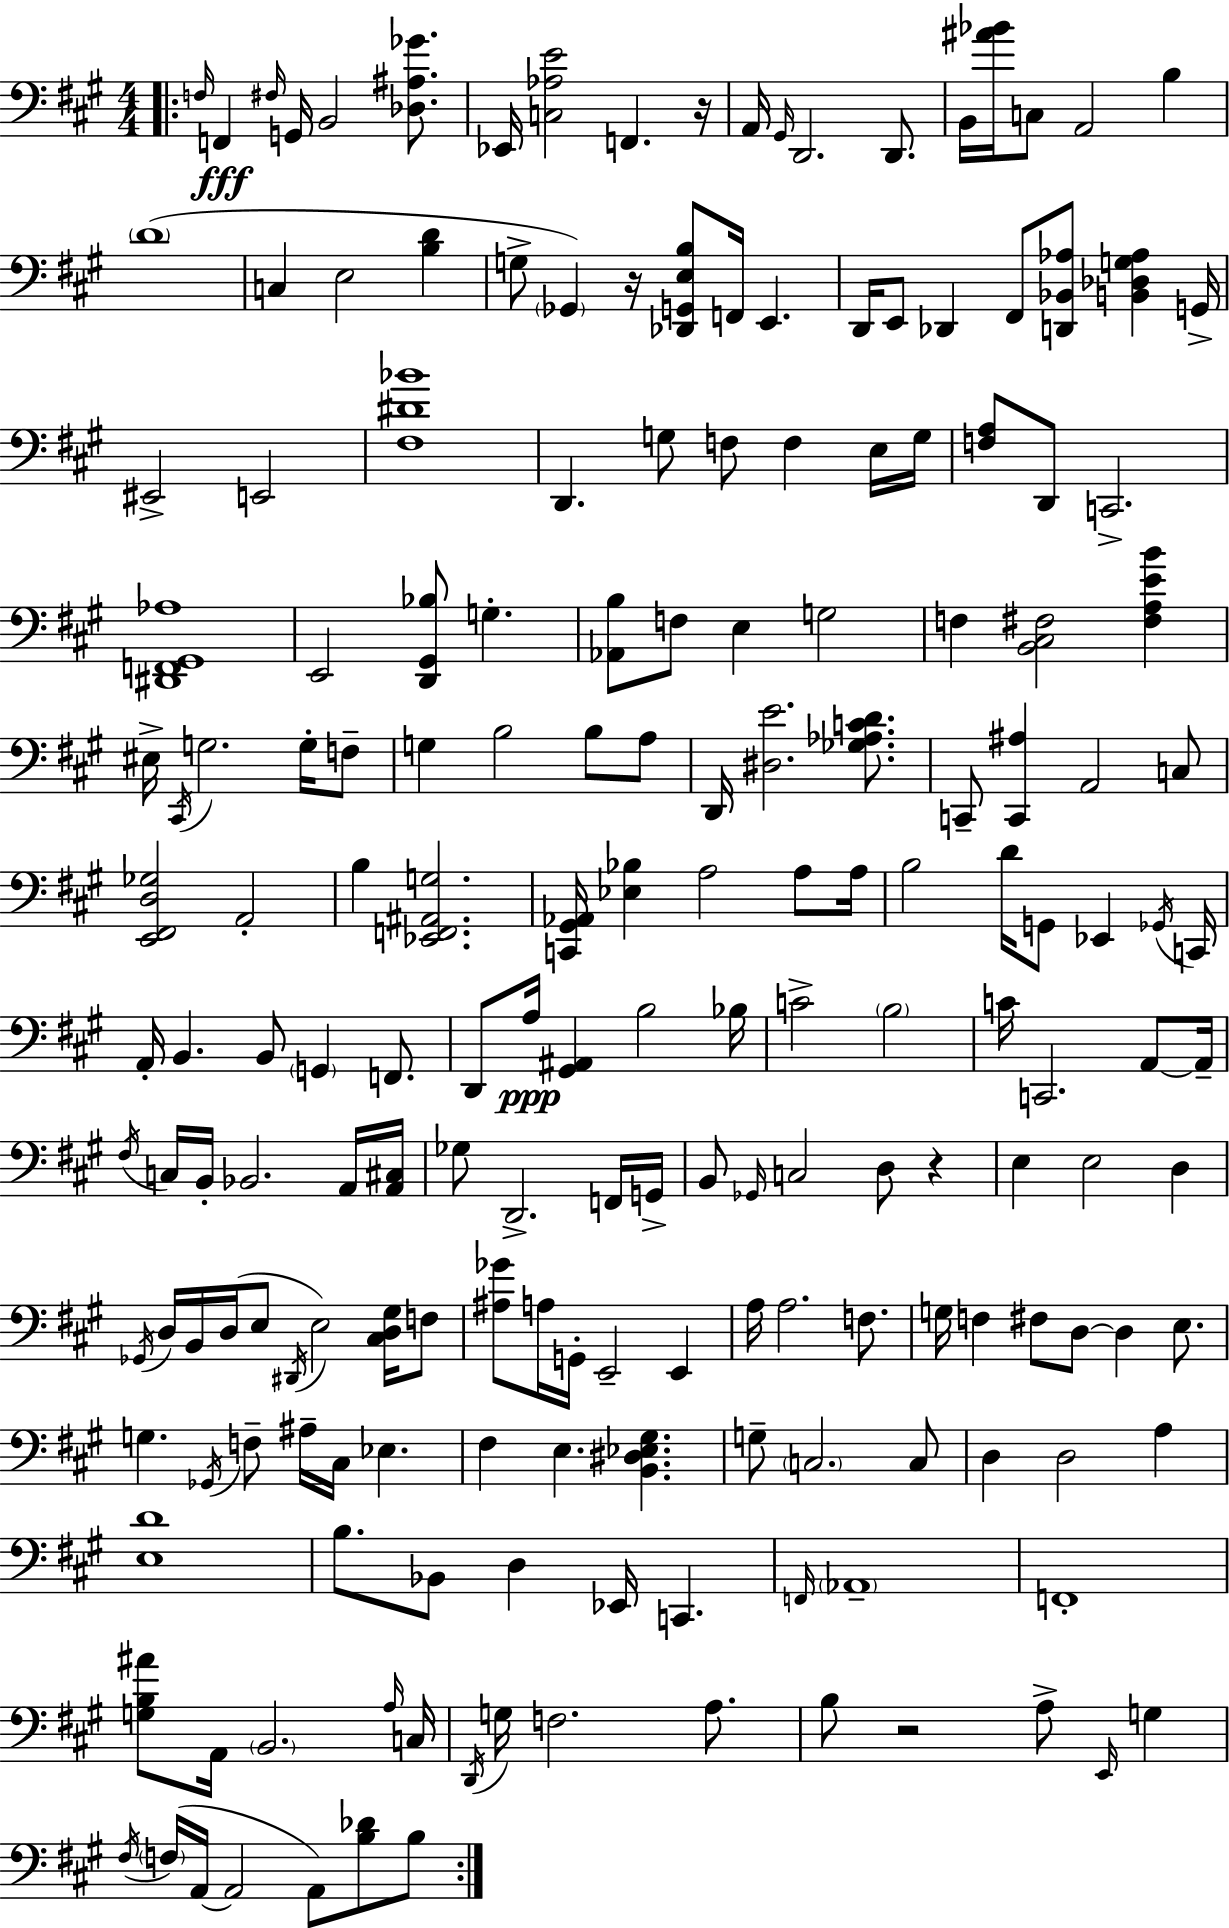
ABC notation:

X:1
T:
M:4/4
L:1/8
K:A clef=bass
|: {=F,/2} !fff!=F,,2 {^F,/2} =G,,/2 B,,4 [_D,^A,_G]3/2 | _E,,/2 [=C,_A,=E]4 =F,,3 z/2 | A,,/2 {G,,/2} D,,6 D,,3/2 | B,,/2 [^A_B]/2 =C, =A,,4 =B,2 |
(D8 | =C,2 E,4 [B,D]2 | !accent!=G, _G,,2) z/2 [_D,,=G,,E,B,] =F,,/2 E,,3 | D,,/2 E,, _D,,2 F,, [=D,,_B,,_A,] [=B,,_D,=G,_A,]2 !accent!=G,,/2 |
!accent!^E,,4 =E,,4 | [F,^D_B]8 | D,,3 =G, =F, =F,2 E,/2 =G,/2 | [=F,A,] D,, !accent!=C,,6 |
[^D,,=F,,G,,_A,]8 | E,,4 [D,,G,,_B,] .=G,3 | [_A,,B,] =F, E,2 =G,4 | =F,2 [B,,C,^F,]4 [^F,A,EB]2 |
!accent!^E,/2 {/C,,/2} =G,6 .=G,/2 !tenuto!=F, | =G,2 B,4 B, A, | D,,/2 [^D,E]6 [_G,_A,=C=D]3/2 | !tenuto!=C,, [=C,,^A,]2 =A,,4 =C, |
[E,,F,,D,_G,]4 .A,,4 | B,2 [_E,,=F,,^A,,=G,]6 | [=C,,G,,_A,,]/2 [_E,_B,]2 =A,4 =A, =A,/2 | B,4 D/2 =G,, _E,,2 {/_G,,/2} =C,,/2 |
.A,,/2 B,,3 B,, =G,,2 =F,,3/2 | D,, !ppp!A,/2 [G,,^A,,]2 B,4 _B,/2 | !accent!=C4 B,4 | =C/2 =C,,6 A,,- !tenuto!A,,/2 |
{/F,/2} =C,/2 .B,,/2 _B,,6 A,,/2 [A,,^C,]/2 | _G, !accent!D,,6 =F,,/2 !accent!=G,,/2 | B,, {_G,,/2} =C,4 D, z2 | E,2 E,4 D,2 |
{/_G,,/2} D,/2 B,,/2 (D,/2 E, {/^D,,/2} E,4) [C,=D,^G,]/2 =F, | [^A,_G] =A,/2 .=G,,/2 !tenuto!E,,4 E,,2 | A,/2 A,6 =F,3/2 | =G,/2 =F,2 ^F, D,- D,2 E,3/2 |
=G,3 {/_G,,/2} !tenuto!=F, !tenuto!^A,/2 C,/2 _E,3 | F,2 E,3 [B,,^D,_E,G,]3 | !tenuto!=G, =C,6 =C, | D,2 D,4 A,2 |
[E,D]8 | B,3/2 _B,, D,2 _E,,/2 =C,,3 | {=F,,/2} !tenuto!_A,,8 | .=F,,8 |
[=G,B,^A] =A,,/2 B,,6 {=A,/2} =C,/2 | {/D,,/2} =G,/2 =F,6 A,3/2 | B, z4 !accent!A, {E,,/2} =G,2 | {/F,/2} (=F,/2 A,,/2- A,,4 A,,) [B,_D] B, :|